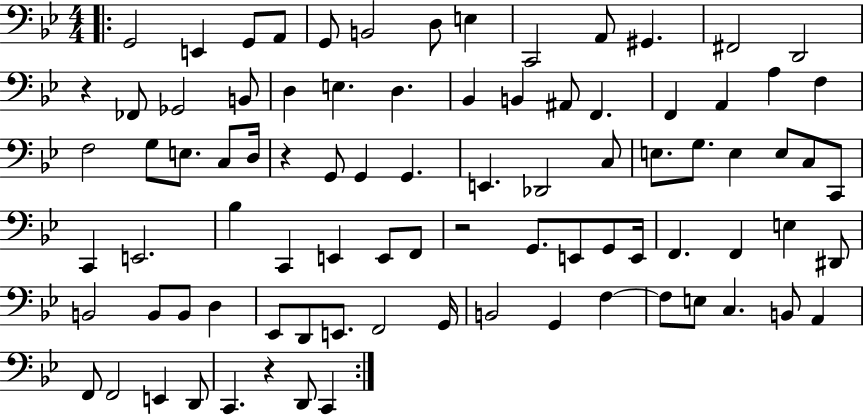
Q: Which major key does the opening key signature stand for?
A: Bb major